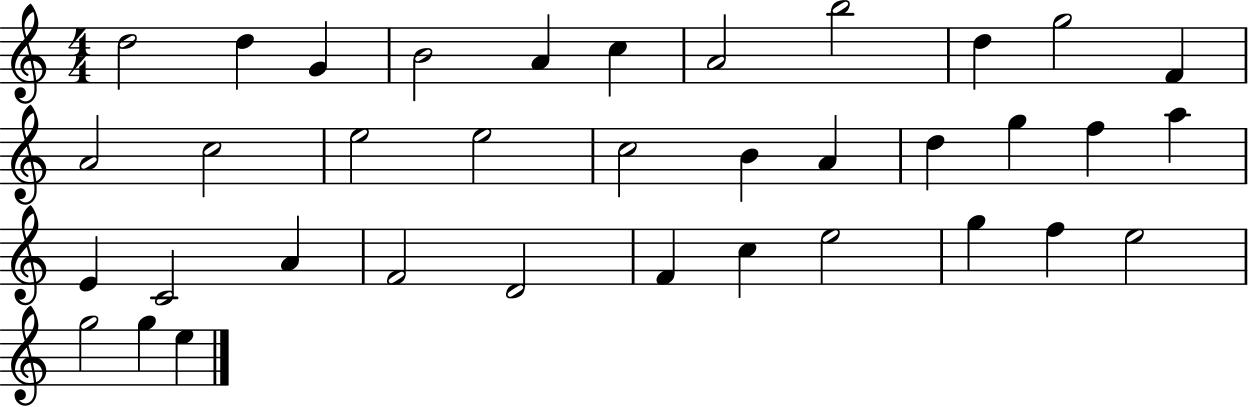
{
  \clef treble
  \numericTimeSignature
  \time 4/4
  \key c \major
  d''2 d''4 g'4 | b'2 a'4 c''4 | a'2 b''2 | d''4 g''2 f'4 | \break a'2 c''2 | e''2 e''2 | c''2 b'4 a'4 | d''4 g''4 f''4 a''4 | \break e'4 c'2 a'4 | f'2 d'2 | f'4 c''4 e''2 | g''4 f''4 e''2 | \break g''2 g''4 e''4 | \bar "|."
}